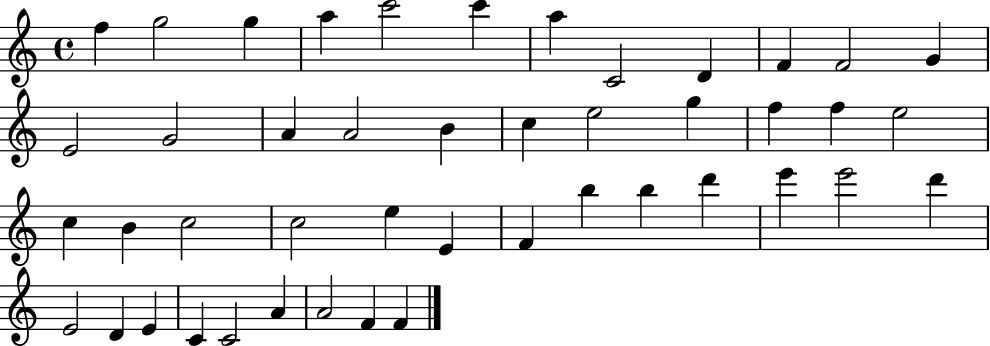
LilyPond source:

{
  \clef treble
  \time 4/4
  \defaultTimeSignature
  \key c \major
  f''4 g''2 g''4 | a''4 c'''2 c'''4 | a''4 c'2 d'4 | f'4 f'2 g'4 | \break e'2 g'2 | a'4 a'2 b'4 | c''4 e''2 g''4 | f''4 f''4 e''2 | \break c''4 b'4 c''2 | c''2 e''4 e'4 | f'4 b''4 b''4 d'''4 | e'''4 e'''2 d'''4 | \break e'2 d'4 e'4 | c'4 c'2 a'4 | a'2 f'4 f'4 | \bar "|."
}